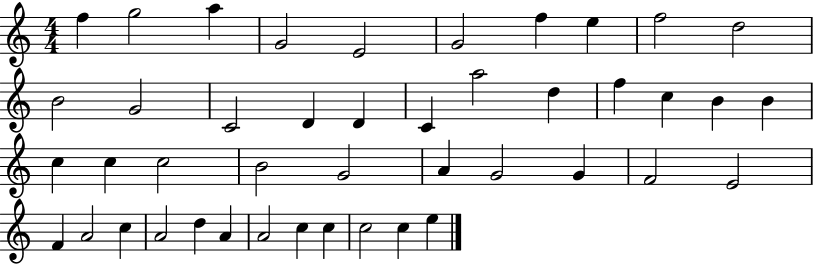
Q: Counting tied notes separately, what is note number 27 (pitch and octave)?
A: G4